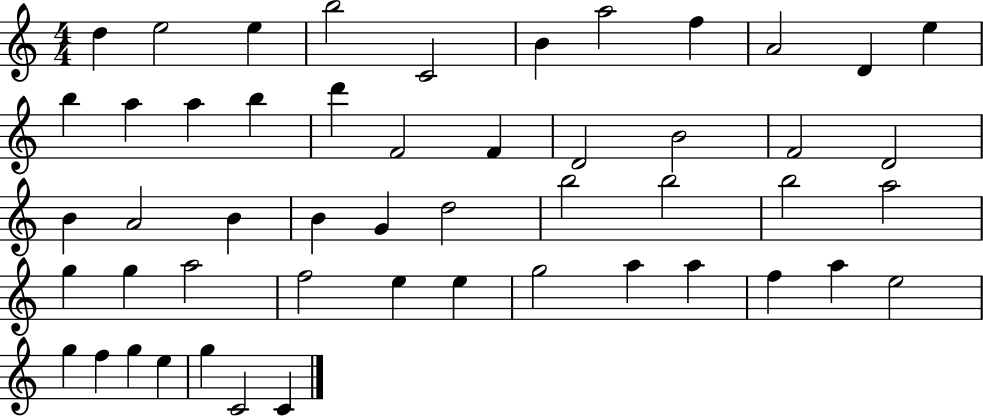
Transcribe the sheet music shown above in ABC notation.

X:1
T:
M:4/4
L:1/8
K:C
d2 e4 e2 | b4 C4 | B2 a4 f2 | A4 D2 e2 |
b2 a2 a2 b2 | d'2 F4 F2 | D4 B4 | F4 D4 |
B2 A4 B2 | B2 G2 d4 | b4 b4 | b4 a4 |
g2 g2 a4 | f4 e2 e2 | g4 a2 a2 | f2 a2 e4 |
g2 f2 g2 e2 | g2 C4 C2 |]